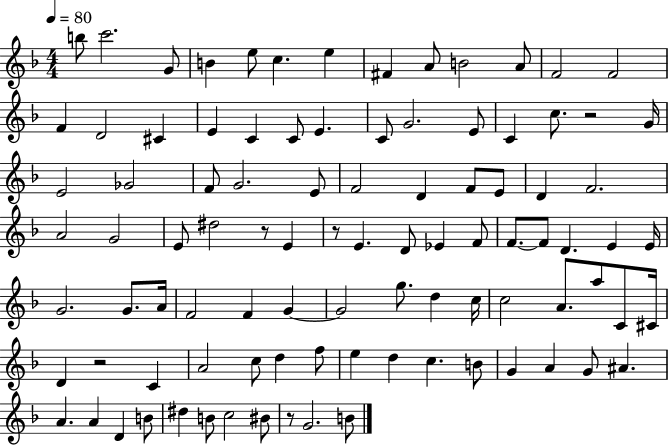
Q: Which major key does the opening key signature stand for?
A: F major